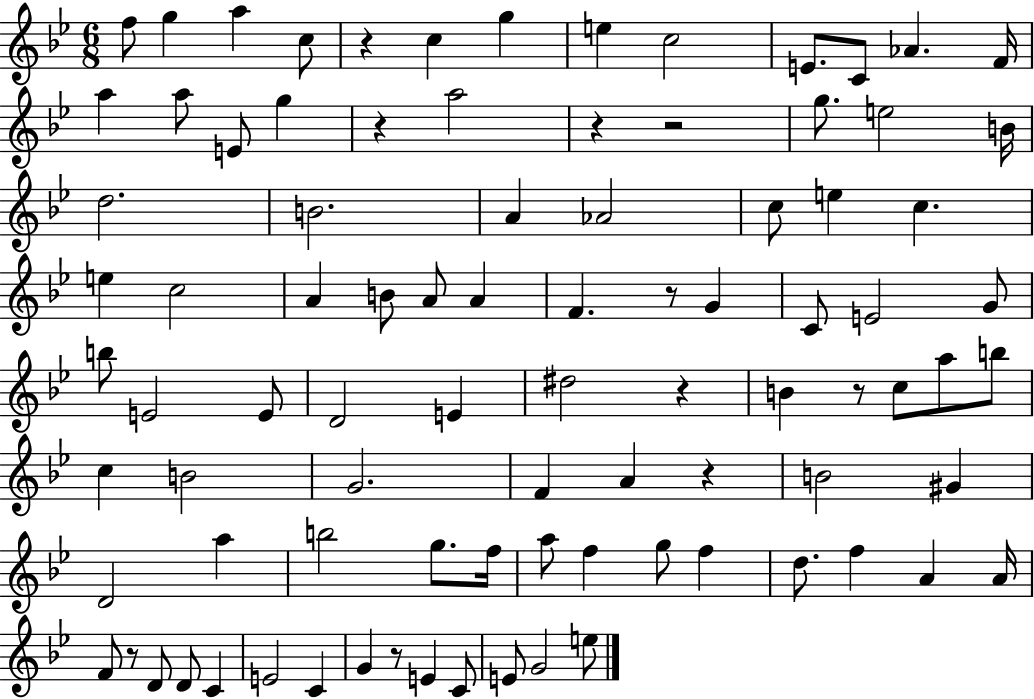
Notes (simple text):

F5/e G5/q A5/q C5/e R/q C5/q G5/q E5/q C5/h E4/e. C4/e Ab4/q. F4/s A5/q A5/e E4/e G5/q R/q A5/h R/q R/h G5/e. E5/h B4/s D5/h. B4/h. A4/q Ab4/h C5/e E5/q C5/q. E5/q C5/h A4/q B4/e A4/e A4/q F4/q. R/e G4/q C4/e E4/h G4/e B5/e E4/h E4/e D4/h E4/q D#5/h R/q B4/q R/e C5/e A5/e B5/e C5/q B4/h G4/h. F4/q A4/q R/q B4/h G#4/q D4/h A5/q B5/h G5/e. F5/s A5/e F5/q G5/e F5/q D5/e. F5/q A4/q A4/s F4/e R/e D4/e D4/e C4/q E4/h C4/q G4/q R/e E4/q C4/e E4/e G4/h E5/e